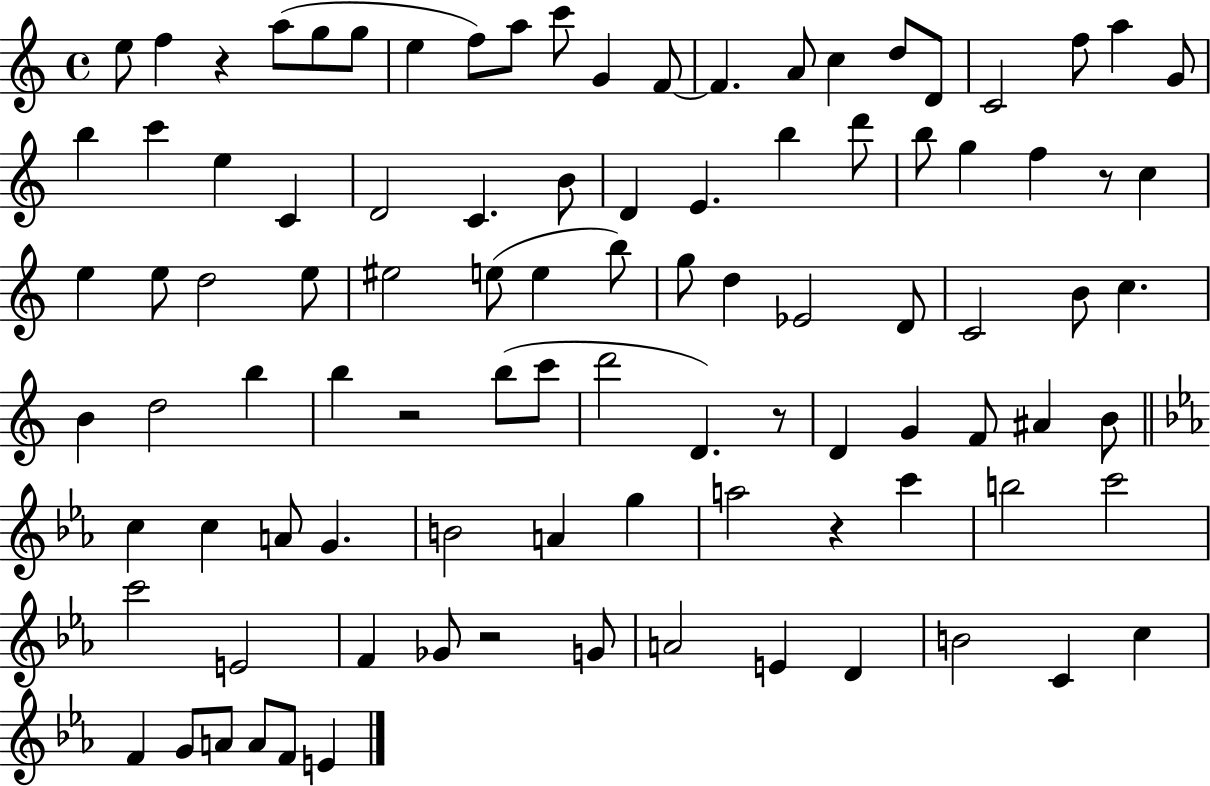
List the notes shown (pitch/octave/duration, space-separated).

E5/e F5/q R/q A5/e G5/e G5/e E5/q F5/e A5/e C6/e G4/q F4/e F4/q. A4/e C5/q D5/e D4/e C4/h F5/e A5/q G4/e B5/q C6/q E5/q C4/q D4/h C4/q. B4/e D4/q E4/q. B5/q D6/e B5/e G5/q F5/q R/e C5/q E5/q E5/e D5/h E5/e E#5/h E5/e E5/q B5/e G5/e D5/q Eb4/h D4/e C4/h B4/e C5/q. B4/q D5/h B5/q B5/q R/h B5/e C6/e D6/h D4/q. R/e D4/q G4/q F4/e A#4/q B4/e C5/q C5/q A4/e G4/q. B4/h A4/q G5/q A5/h R/q C6/q B5/h C6/h C6/h E4/h F4/q Gb4/e R/h G4/e A4/h E4/q D4/q B4/h C4/q C5/q F4/q G4/e A4/e A4/e F4/e E4/q